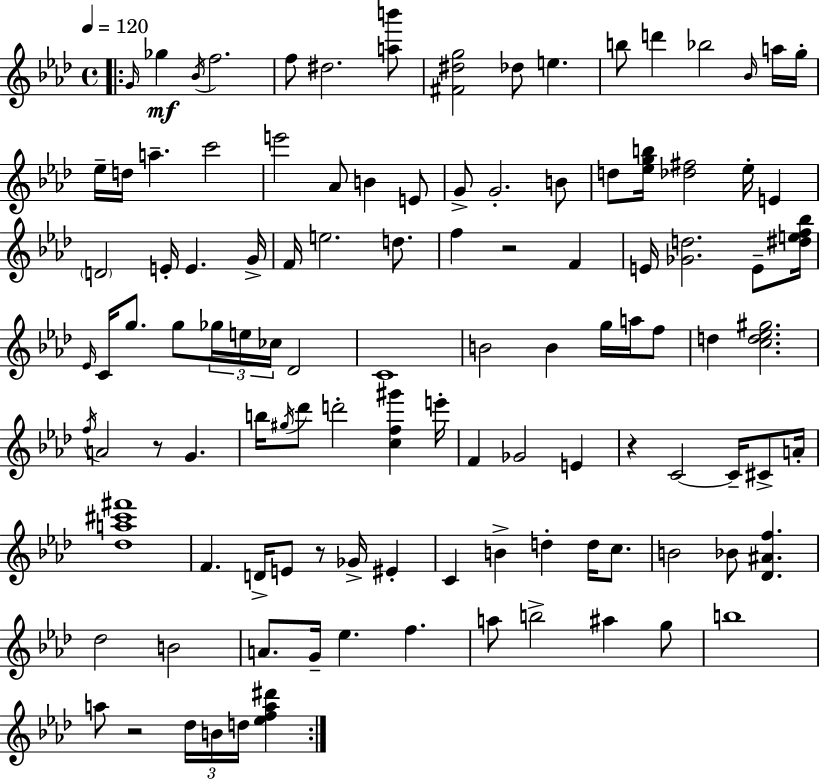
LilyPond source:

{
  \clef treble
  \time 4/4
  \defaultTimeSignature
  \key f \minor
  \tempo 4 = 120
  \repeat volta 2 { \bar ".|:" \grace { g'16 }\mf ges''4 \acciaccatura { bes'16 } f''2. | f''8 dis''2. <a'' b'''>8 | <fis' dis'' g''>2 des''8 e''4. | b''8 d'''4 bes''2 \grace { bes'16 } a''16 g''16-. | \break ees''16-- d''16 a''4.-- c'''2 | e'''2 aes'8 b'4 e'8 | g'8-> g'2.-. b'8 | d''8 <ees'' g'' b''>16 <des'' fis''>2 ees''16-. e'4 | \break \parenthesize d'2 e'16-. e'4. g'16-> | f'16 e''2. d''8. | f''4 r2 f'4 | e'16 <ges' d''>2. e'8-- <dis'' e'' f'' bes''>16 | \break \grace { ees'16 } c'16 g''8. g''8 \tuplet 3/2 { ges''16 e''16 ces''16 } des'2 | c'1 | b'2 b'4 g''16 a''16 f''8 | d''4 <c'' d'' ees'' gis''>2. | \break \acciaccatura { f''16 } a'2 r8 g'4. | b''16 \acciaccatura { gis''16 } des'''8 d'''2-. <c'' f'' gis'''>4 e'''16-. | f'4 ges'2 e'4 | r4 c'2~ c'16-- cis'8-> a'16-. | \break <des'' a'' cis''' fis'''>1 | f'4. d'16-> e'8 r8 ges'16-> eis'4-. | c'4 b'4-> d''4-. d''16 c''8. | b'2 bes'8 <des' ais' f''>4. | \break des''2 b'2 | a'8. g'16-- ees''4. f''4. | a''8 b''2-> ais''4 g''8 | b''1 | \break a''8 r2 \tuplet 3/2 { des''16 b'16 d''16 } <ees'' f'' a'' dis'''>4 | }
}